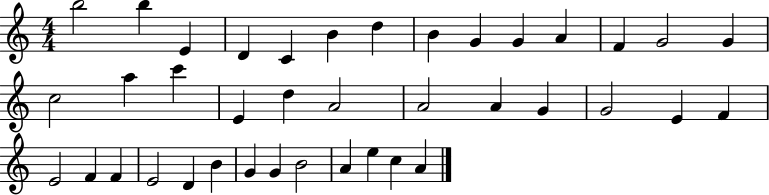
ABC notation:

X:1
T:
M:4/4
L:1/8
K:C
b4 b2 E2 | D2 C2 B2 d2 | B2 G2 G2 A2 | F2 G4 G2 |
c4 a2 c'2 | E2 d2 A4 | A4 A2 G2 | G4 E2 F2 |
E4 F2 F2 | E4 D2 B2 | G2 G2 B4 | A2 e2 c2 A2 |]